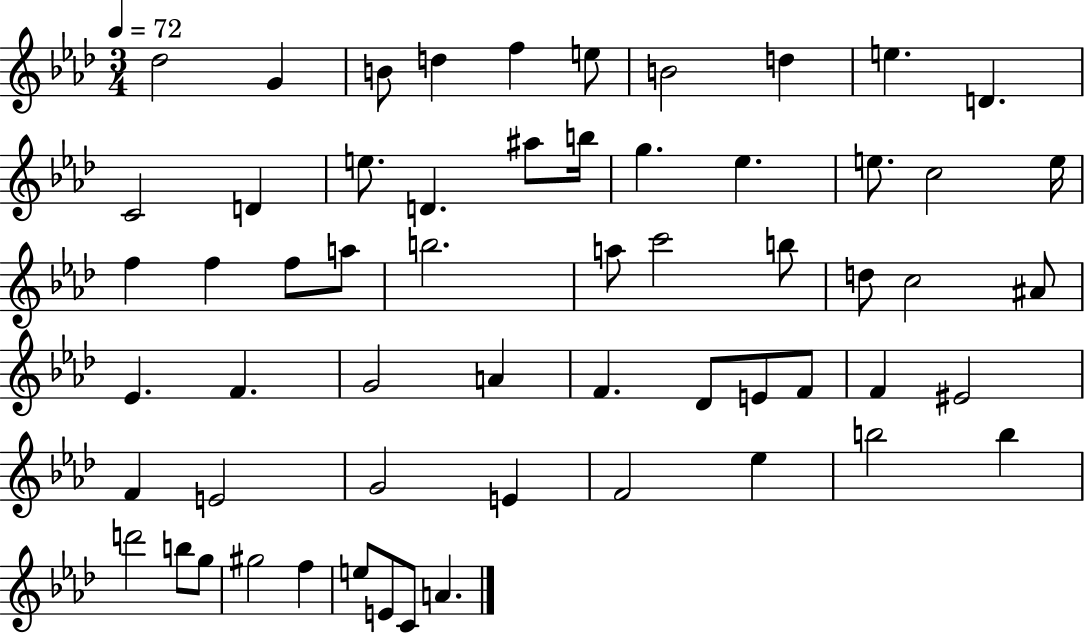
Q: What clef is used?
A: treble